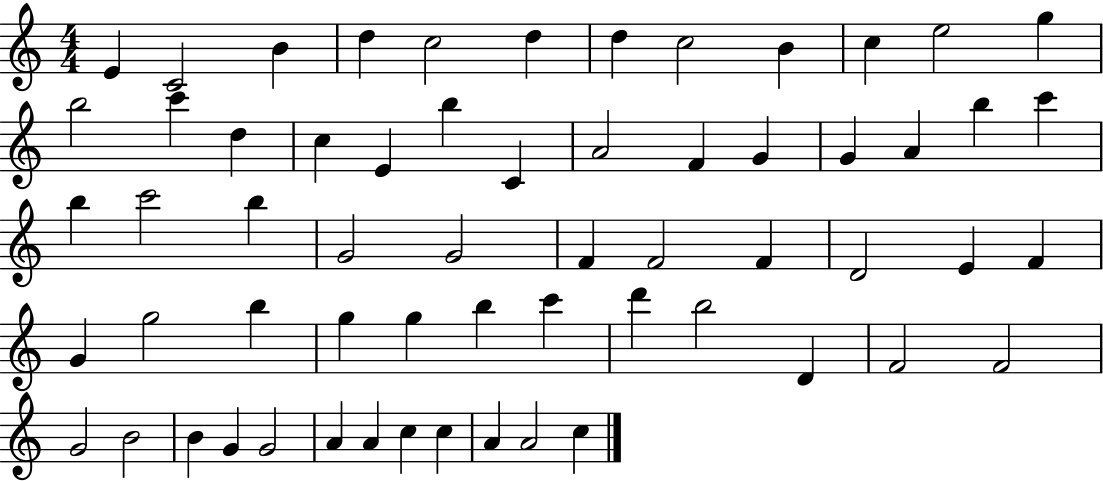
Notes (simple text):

E4/q C4/h B4/q D5/q C5/h D5/q D5/q C5/h B4/q C5/q E5/h G5/q B5/h C6/q D5/q C5/q E4/q B5/q C4/q A4/h F4/q G4/q G4/q A4/q B5/q C6/q B5/q C6/h B5/q G4/h G4/h F4/q F4/h F4/q D4/h E4/q F4/q G4/q G5/h B5/q G5/q G5/q B5/q C6/q D6/q B5/h D4/q F4/h F4/h G4/h B4/h B4/q G4/q G4/h A4/q A4/q C5/q C5/q A4/q A4/h C5/q